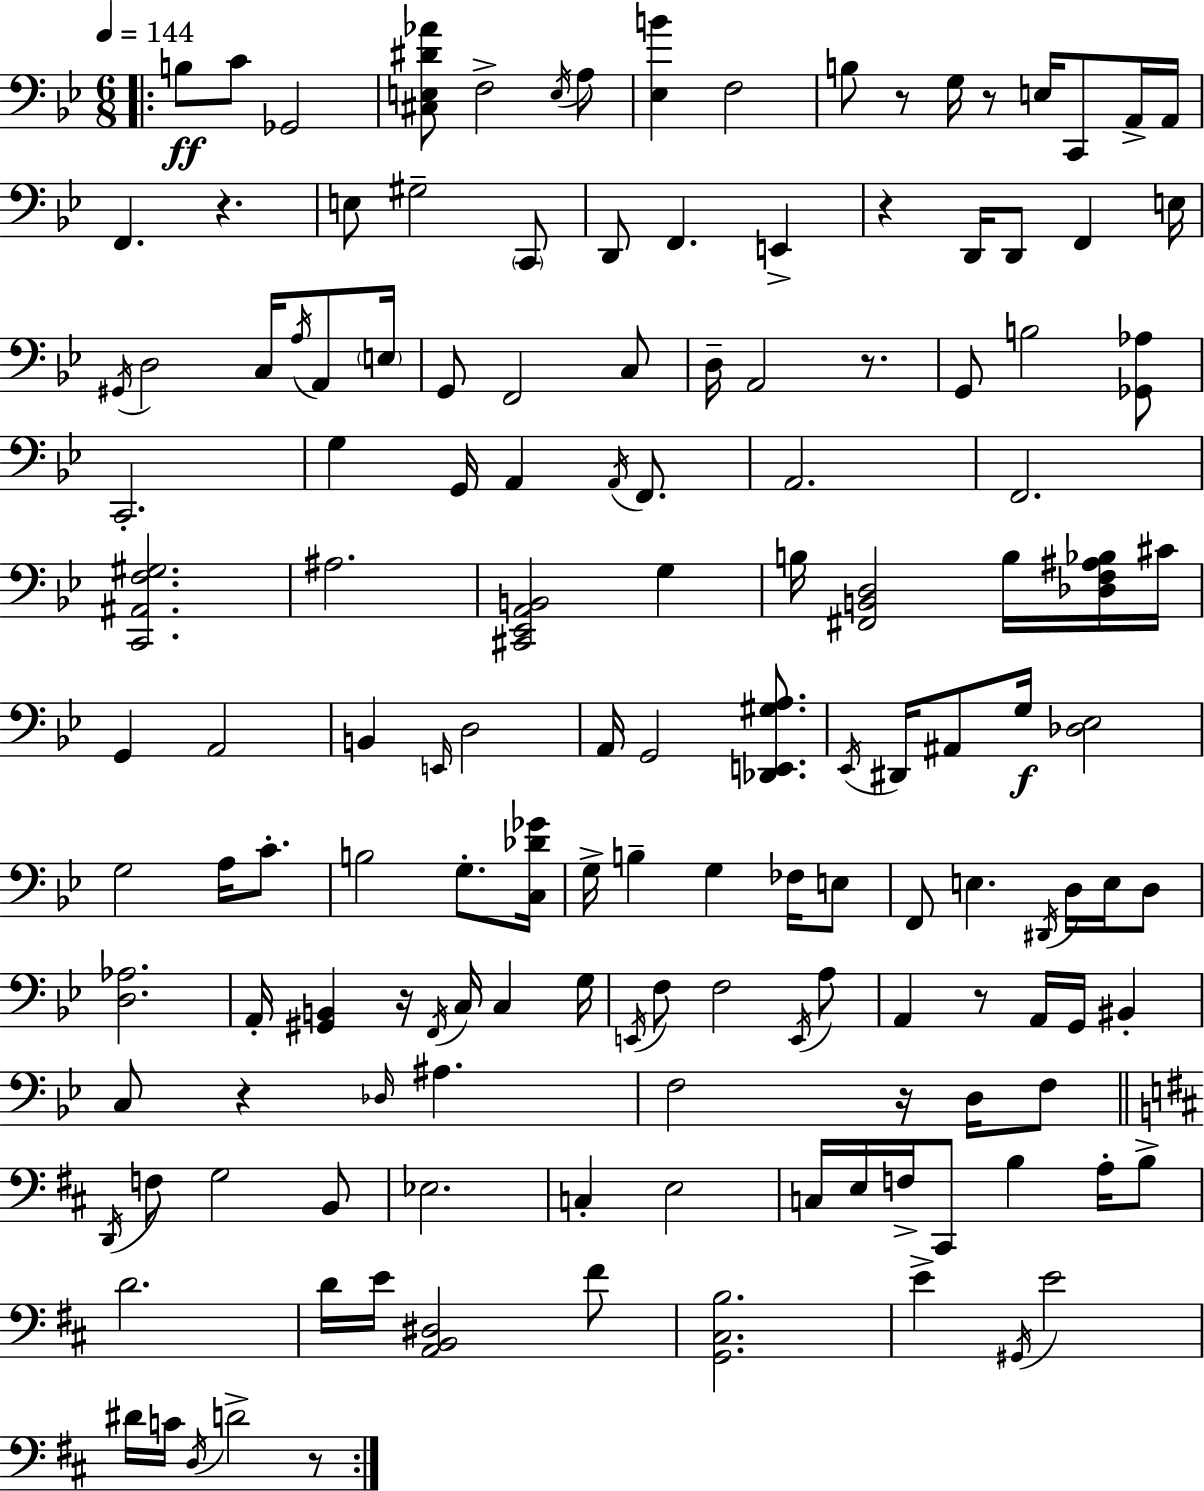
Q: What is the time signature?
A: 6/8